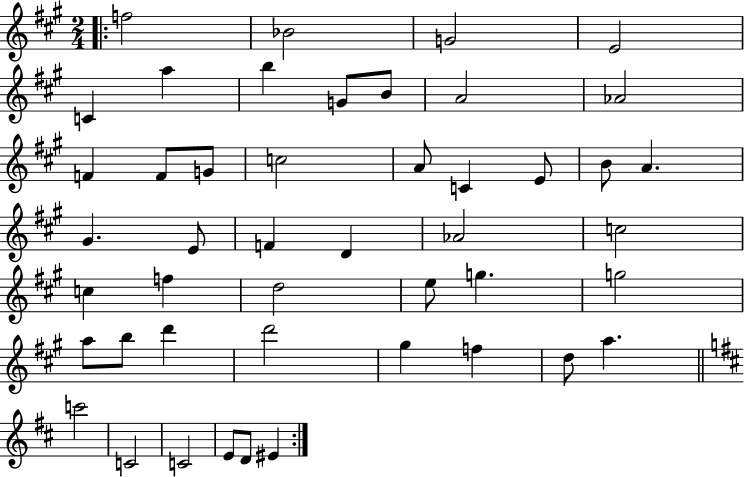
{
  \clef treble
  \numericTimeSignature
  \time 2/4
  \key a \major
  \repeat volta 2 { \bar ".|:" f''2 | bes'2 | g'2 | e'2 | \break c'4 a''4 | b''4 g'8 b'8 | a'2 | aes'2 | \break f'4 f'8 g'8 | c''2 | a'8 c'4 e'8 | b'8 a'4. | \break gis'4. e'8 | f'4 d'4 | aes'2 | c''2 | \break c''4 f''4 | d''2 | e''8 g''4. | g''2 | \break a''8 b''8 d'''4 | d'''2 | gis''4 f''4 | d''8 a''4. | \break \bar "||" \break \key d \major c'''2 | c'2 | c'2 | e'8 d'8 eis'4 | \break }
}